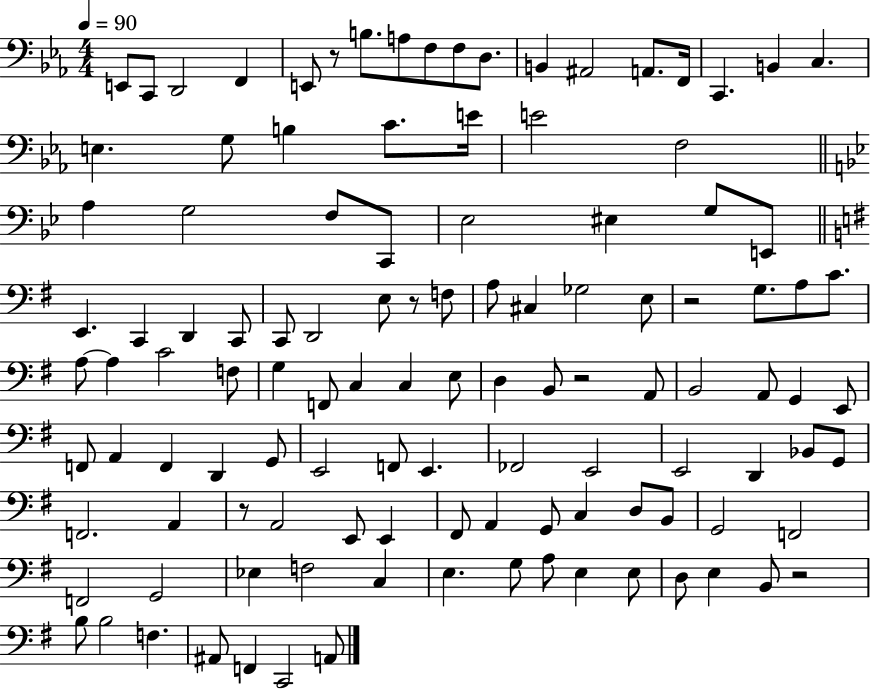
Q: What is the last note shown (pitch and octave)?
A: A2